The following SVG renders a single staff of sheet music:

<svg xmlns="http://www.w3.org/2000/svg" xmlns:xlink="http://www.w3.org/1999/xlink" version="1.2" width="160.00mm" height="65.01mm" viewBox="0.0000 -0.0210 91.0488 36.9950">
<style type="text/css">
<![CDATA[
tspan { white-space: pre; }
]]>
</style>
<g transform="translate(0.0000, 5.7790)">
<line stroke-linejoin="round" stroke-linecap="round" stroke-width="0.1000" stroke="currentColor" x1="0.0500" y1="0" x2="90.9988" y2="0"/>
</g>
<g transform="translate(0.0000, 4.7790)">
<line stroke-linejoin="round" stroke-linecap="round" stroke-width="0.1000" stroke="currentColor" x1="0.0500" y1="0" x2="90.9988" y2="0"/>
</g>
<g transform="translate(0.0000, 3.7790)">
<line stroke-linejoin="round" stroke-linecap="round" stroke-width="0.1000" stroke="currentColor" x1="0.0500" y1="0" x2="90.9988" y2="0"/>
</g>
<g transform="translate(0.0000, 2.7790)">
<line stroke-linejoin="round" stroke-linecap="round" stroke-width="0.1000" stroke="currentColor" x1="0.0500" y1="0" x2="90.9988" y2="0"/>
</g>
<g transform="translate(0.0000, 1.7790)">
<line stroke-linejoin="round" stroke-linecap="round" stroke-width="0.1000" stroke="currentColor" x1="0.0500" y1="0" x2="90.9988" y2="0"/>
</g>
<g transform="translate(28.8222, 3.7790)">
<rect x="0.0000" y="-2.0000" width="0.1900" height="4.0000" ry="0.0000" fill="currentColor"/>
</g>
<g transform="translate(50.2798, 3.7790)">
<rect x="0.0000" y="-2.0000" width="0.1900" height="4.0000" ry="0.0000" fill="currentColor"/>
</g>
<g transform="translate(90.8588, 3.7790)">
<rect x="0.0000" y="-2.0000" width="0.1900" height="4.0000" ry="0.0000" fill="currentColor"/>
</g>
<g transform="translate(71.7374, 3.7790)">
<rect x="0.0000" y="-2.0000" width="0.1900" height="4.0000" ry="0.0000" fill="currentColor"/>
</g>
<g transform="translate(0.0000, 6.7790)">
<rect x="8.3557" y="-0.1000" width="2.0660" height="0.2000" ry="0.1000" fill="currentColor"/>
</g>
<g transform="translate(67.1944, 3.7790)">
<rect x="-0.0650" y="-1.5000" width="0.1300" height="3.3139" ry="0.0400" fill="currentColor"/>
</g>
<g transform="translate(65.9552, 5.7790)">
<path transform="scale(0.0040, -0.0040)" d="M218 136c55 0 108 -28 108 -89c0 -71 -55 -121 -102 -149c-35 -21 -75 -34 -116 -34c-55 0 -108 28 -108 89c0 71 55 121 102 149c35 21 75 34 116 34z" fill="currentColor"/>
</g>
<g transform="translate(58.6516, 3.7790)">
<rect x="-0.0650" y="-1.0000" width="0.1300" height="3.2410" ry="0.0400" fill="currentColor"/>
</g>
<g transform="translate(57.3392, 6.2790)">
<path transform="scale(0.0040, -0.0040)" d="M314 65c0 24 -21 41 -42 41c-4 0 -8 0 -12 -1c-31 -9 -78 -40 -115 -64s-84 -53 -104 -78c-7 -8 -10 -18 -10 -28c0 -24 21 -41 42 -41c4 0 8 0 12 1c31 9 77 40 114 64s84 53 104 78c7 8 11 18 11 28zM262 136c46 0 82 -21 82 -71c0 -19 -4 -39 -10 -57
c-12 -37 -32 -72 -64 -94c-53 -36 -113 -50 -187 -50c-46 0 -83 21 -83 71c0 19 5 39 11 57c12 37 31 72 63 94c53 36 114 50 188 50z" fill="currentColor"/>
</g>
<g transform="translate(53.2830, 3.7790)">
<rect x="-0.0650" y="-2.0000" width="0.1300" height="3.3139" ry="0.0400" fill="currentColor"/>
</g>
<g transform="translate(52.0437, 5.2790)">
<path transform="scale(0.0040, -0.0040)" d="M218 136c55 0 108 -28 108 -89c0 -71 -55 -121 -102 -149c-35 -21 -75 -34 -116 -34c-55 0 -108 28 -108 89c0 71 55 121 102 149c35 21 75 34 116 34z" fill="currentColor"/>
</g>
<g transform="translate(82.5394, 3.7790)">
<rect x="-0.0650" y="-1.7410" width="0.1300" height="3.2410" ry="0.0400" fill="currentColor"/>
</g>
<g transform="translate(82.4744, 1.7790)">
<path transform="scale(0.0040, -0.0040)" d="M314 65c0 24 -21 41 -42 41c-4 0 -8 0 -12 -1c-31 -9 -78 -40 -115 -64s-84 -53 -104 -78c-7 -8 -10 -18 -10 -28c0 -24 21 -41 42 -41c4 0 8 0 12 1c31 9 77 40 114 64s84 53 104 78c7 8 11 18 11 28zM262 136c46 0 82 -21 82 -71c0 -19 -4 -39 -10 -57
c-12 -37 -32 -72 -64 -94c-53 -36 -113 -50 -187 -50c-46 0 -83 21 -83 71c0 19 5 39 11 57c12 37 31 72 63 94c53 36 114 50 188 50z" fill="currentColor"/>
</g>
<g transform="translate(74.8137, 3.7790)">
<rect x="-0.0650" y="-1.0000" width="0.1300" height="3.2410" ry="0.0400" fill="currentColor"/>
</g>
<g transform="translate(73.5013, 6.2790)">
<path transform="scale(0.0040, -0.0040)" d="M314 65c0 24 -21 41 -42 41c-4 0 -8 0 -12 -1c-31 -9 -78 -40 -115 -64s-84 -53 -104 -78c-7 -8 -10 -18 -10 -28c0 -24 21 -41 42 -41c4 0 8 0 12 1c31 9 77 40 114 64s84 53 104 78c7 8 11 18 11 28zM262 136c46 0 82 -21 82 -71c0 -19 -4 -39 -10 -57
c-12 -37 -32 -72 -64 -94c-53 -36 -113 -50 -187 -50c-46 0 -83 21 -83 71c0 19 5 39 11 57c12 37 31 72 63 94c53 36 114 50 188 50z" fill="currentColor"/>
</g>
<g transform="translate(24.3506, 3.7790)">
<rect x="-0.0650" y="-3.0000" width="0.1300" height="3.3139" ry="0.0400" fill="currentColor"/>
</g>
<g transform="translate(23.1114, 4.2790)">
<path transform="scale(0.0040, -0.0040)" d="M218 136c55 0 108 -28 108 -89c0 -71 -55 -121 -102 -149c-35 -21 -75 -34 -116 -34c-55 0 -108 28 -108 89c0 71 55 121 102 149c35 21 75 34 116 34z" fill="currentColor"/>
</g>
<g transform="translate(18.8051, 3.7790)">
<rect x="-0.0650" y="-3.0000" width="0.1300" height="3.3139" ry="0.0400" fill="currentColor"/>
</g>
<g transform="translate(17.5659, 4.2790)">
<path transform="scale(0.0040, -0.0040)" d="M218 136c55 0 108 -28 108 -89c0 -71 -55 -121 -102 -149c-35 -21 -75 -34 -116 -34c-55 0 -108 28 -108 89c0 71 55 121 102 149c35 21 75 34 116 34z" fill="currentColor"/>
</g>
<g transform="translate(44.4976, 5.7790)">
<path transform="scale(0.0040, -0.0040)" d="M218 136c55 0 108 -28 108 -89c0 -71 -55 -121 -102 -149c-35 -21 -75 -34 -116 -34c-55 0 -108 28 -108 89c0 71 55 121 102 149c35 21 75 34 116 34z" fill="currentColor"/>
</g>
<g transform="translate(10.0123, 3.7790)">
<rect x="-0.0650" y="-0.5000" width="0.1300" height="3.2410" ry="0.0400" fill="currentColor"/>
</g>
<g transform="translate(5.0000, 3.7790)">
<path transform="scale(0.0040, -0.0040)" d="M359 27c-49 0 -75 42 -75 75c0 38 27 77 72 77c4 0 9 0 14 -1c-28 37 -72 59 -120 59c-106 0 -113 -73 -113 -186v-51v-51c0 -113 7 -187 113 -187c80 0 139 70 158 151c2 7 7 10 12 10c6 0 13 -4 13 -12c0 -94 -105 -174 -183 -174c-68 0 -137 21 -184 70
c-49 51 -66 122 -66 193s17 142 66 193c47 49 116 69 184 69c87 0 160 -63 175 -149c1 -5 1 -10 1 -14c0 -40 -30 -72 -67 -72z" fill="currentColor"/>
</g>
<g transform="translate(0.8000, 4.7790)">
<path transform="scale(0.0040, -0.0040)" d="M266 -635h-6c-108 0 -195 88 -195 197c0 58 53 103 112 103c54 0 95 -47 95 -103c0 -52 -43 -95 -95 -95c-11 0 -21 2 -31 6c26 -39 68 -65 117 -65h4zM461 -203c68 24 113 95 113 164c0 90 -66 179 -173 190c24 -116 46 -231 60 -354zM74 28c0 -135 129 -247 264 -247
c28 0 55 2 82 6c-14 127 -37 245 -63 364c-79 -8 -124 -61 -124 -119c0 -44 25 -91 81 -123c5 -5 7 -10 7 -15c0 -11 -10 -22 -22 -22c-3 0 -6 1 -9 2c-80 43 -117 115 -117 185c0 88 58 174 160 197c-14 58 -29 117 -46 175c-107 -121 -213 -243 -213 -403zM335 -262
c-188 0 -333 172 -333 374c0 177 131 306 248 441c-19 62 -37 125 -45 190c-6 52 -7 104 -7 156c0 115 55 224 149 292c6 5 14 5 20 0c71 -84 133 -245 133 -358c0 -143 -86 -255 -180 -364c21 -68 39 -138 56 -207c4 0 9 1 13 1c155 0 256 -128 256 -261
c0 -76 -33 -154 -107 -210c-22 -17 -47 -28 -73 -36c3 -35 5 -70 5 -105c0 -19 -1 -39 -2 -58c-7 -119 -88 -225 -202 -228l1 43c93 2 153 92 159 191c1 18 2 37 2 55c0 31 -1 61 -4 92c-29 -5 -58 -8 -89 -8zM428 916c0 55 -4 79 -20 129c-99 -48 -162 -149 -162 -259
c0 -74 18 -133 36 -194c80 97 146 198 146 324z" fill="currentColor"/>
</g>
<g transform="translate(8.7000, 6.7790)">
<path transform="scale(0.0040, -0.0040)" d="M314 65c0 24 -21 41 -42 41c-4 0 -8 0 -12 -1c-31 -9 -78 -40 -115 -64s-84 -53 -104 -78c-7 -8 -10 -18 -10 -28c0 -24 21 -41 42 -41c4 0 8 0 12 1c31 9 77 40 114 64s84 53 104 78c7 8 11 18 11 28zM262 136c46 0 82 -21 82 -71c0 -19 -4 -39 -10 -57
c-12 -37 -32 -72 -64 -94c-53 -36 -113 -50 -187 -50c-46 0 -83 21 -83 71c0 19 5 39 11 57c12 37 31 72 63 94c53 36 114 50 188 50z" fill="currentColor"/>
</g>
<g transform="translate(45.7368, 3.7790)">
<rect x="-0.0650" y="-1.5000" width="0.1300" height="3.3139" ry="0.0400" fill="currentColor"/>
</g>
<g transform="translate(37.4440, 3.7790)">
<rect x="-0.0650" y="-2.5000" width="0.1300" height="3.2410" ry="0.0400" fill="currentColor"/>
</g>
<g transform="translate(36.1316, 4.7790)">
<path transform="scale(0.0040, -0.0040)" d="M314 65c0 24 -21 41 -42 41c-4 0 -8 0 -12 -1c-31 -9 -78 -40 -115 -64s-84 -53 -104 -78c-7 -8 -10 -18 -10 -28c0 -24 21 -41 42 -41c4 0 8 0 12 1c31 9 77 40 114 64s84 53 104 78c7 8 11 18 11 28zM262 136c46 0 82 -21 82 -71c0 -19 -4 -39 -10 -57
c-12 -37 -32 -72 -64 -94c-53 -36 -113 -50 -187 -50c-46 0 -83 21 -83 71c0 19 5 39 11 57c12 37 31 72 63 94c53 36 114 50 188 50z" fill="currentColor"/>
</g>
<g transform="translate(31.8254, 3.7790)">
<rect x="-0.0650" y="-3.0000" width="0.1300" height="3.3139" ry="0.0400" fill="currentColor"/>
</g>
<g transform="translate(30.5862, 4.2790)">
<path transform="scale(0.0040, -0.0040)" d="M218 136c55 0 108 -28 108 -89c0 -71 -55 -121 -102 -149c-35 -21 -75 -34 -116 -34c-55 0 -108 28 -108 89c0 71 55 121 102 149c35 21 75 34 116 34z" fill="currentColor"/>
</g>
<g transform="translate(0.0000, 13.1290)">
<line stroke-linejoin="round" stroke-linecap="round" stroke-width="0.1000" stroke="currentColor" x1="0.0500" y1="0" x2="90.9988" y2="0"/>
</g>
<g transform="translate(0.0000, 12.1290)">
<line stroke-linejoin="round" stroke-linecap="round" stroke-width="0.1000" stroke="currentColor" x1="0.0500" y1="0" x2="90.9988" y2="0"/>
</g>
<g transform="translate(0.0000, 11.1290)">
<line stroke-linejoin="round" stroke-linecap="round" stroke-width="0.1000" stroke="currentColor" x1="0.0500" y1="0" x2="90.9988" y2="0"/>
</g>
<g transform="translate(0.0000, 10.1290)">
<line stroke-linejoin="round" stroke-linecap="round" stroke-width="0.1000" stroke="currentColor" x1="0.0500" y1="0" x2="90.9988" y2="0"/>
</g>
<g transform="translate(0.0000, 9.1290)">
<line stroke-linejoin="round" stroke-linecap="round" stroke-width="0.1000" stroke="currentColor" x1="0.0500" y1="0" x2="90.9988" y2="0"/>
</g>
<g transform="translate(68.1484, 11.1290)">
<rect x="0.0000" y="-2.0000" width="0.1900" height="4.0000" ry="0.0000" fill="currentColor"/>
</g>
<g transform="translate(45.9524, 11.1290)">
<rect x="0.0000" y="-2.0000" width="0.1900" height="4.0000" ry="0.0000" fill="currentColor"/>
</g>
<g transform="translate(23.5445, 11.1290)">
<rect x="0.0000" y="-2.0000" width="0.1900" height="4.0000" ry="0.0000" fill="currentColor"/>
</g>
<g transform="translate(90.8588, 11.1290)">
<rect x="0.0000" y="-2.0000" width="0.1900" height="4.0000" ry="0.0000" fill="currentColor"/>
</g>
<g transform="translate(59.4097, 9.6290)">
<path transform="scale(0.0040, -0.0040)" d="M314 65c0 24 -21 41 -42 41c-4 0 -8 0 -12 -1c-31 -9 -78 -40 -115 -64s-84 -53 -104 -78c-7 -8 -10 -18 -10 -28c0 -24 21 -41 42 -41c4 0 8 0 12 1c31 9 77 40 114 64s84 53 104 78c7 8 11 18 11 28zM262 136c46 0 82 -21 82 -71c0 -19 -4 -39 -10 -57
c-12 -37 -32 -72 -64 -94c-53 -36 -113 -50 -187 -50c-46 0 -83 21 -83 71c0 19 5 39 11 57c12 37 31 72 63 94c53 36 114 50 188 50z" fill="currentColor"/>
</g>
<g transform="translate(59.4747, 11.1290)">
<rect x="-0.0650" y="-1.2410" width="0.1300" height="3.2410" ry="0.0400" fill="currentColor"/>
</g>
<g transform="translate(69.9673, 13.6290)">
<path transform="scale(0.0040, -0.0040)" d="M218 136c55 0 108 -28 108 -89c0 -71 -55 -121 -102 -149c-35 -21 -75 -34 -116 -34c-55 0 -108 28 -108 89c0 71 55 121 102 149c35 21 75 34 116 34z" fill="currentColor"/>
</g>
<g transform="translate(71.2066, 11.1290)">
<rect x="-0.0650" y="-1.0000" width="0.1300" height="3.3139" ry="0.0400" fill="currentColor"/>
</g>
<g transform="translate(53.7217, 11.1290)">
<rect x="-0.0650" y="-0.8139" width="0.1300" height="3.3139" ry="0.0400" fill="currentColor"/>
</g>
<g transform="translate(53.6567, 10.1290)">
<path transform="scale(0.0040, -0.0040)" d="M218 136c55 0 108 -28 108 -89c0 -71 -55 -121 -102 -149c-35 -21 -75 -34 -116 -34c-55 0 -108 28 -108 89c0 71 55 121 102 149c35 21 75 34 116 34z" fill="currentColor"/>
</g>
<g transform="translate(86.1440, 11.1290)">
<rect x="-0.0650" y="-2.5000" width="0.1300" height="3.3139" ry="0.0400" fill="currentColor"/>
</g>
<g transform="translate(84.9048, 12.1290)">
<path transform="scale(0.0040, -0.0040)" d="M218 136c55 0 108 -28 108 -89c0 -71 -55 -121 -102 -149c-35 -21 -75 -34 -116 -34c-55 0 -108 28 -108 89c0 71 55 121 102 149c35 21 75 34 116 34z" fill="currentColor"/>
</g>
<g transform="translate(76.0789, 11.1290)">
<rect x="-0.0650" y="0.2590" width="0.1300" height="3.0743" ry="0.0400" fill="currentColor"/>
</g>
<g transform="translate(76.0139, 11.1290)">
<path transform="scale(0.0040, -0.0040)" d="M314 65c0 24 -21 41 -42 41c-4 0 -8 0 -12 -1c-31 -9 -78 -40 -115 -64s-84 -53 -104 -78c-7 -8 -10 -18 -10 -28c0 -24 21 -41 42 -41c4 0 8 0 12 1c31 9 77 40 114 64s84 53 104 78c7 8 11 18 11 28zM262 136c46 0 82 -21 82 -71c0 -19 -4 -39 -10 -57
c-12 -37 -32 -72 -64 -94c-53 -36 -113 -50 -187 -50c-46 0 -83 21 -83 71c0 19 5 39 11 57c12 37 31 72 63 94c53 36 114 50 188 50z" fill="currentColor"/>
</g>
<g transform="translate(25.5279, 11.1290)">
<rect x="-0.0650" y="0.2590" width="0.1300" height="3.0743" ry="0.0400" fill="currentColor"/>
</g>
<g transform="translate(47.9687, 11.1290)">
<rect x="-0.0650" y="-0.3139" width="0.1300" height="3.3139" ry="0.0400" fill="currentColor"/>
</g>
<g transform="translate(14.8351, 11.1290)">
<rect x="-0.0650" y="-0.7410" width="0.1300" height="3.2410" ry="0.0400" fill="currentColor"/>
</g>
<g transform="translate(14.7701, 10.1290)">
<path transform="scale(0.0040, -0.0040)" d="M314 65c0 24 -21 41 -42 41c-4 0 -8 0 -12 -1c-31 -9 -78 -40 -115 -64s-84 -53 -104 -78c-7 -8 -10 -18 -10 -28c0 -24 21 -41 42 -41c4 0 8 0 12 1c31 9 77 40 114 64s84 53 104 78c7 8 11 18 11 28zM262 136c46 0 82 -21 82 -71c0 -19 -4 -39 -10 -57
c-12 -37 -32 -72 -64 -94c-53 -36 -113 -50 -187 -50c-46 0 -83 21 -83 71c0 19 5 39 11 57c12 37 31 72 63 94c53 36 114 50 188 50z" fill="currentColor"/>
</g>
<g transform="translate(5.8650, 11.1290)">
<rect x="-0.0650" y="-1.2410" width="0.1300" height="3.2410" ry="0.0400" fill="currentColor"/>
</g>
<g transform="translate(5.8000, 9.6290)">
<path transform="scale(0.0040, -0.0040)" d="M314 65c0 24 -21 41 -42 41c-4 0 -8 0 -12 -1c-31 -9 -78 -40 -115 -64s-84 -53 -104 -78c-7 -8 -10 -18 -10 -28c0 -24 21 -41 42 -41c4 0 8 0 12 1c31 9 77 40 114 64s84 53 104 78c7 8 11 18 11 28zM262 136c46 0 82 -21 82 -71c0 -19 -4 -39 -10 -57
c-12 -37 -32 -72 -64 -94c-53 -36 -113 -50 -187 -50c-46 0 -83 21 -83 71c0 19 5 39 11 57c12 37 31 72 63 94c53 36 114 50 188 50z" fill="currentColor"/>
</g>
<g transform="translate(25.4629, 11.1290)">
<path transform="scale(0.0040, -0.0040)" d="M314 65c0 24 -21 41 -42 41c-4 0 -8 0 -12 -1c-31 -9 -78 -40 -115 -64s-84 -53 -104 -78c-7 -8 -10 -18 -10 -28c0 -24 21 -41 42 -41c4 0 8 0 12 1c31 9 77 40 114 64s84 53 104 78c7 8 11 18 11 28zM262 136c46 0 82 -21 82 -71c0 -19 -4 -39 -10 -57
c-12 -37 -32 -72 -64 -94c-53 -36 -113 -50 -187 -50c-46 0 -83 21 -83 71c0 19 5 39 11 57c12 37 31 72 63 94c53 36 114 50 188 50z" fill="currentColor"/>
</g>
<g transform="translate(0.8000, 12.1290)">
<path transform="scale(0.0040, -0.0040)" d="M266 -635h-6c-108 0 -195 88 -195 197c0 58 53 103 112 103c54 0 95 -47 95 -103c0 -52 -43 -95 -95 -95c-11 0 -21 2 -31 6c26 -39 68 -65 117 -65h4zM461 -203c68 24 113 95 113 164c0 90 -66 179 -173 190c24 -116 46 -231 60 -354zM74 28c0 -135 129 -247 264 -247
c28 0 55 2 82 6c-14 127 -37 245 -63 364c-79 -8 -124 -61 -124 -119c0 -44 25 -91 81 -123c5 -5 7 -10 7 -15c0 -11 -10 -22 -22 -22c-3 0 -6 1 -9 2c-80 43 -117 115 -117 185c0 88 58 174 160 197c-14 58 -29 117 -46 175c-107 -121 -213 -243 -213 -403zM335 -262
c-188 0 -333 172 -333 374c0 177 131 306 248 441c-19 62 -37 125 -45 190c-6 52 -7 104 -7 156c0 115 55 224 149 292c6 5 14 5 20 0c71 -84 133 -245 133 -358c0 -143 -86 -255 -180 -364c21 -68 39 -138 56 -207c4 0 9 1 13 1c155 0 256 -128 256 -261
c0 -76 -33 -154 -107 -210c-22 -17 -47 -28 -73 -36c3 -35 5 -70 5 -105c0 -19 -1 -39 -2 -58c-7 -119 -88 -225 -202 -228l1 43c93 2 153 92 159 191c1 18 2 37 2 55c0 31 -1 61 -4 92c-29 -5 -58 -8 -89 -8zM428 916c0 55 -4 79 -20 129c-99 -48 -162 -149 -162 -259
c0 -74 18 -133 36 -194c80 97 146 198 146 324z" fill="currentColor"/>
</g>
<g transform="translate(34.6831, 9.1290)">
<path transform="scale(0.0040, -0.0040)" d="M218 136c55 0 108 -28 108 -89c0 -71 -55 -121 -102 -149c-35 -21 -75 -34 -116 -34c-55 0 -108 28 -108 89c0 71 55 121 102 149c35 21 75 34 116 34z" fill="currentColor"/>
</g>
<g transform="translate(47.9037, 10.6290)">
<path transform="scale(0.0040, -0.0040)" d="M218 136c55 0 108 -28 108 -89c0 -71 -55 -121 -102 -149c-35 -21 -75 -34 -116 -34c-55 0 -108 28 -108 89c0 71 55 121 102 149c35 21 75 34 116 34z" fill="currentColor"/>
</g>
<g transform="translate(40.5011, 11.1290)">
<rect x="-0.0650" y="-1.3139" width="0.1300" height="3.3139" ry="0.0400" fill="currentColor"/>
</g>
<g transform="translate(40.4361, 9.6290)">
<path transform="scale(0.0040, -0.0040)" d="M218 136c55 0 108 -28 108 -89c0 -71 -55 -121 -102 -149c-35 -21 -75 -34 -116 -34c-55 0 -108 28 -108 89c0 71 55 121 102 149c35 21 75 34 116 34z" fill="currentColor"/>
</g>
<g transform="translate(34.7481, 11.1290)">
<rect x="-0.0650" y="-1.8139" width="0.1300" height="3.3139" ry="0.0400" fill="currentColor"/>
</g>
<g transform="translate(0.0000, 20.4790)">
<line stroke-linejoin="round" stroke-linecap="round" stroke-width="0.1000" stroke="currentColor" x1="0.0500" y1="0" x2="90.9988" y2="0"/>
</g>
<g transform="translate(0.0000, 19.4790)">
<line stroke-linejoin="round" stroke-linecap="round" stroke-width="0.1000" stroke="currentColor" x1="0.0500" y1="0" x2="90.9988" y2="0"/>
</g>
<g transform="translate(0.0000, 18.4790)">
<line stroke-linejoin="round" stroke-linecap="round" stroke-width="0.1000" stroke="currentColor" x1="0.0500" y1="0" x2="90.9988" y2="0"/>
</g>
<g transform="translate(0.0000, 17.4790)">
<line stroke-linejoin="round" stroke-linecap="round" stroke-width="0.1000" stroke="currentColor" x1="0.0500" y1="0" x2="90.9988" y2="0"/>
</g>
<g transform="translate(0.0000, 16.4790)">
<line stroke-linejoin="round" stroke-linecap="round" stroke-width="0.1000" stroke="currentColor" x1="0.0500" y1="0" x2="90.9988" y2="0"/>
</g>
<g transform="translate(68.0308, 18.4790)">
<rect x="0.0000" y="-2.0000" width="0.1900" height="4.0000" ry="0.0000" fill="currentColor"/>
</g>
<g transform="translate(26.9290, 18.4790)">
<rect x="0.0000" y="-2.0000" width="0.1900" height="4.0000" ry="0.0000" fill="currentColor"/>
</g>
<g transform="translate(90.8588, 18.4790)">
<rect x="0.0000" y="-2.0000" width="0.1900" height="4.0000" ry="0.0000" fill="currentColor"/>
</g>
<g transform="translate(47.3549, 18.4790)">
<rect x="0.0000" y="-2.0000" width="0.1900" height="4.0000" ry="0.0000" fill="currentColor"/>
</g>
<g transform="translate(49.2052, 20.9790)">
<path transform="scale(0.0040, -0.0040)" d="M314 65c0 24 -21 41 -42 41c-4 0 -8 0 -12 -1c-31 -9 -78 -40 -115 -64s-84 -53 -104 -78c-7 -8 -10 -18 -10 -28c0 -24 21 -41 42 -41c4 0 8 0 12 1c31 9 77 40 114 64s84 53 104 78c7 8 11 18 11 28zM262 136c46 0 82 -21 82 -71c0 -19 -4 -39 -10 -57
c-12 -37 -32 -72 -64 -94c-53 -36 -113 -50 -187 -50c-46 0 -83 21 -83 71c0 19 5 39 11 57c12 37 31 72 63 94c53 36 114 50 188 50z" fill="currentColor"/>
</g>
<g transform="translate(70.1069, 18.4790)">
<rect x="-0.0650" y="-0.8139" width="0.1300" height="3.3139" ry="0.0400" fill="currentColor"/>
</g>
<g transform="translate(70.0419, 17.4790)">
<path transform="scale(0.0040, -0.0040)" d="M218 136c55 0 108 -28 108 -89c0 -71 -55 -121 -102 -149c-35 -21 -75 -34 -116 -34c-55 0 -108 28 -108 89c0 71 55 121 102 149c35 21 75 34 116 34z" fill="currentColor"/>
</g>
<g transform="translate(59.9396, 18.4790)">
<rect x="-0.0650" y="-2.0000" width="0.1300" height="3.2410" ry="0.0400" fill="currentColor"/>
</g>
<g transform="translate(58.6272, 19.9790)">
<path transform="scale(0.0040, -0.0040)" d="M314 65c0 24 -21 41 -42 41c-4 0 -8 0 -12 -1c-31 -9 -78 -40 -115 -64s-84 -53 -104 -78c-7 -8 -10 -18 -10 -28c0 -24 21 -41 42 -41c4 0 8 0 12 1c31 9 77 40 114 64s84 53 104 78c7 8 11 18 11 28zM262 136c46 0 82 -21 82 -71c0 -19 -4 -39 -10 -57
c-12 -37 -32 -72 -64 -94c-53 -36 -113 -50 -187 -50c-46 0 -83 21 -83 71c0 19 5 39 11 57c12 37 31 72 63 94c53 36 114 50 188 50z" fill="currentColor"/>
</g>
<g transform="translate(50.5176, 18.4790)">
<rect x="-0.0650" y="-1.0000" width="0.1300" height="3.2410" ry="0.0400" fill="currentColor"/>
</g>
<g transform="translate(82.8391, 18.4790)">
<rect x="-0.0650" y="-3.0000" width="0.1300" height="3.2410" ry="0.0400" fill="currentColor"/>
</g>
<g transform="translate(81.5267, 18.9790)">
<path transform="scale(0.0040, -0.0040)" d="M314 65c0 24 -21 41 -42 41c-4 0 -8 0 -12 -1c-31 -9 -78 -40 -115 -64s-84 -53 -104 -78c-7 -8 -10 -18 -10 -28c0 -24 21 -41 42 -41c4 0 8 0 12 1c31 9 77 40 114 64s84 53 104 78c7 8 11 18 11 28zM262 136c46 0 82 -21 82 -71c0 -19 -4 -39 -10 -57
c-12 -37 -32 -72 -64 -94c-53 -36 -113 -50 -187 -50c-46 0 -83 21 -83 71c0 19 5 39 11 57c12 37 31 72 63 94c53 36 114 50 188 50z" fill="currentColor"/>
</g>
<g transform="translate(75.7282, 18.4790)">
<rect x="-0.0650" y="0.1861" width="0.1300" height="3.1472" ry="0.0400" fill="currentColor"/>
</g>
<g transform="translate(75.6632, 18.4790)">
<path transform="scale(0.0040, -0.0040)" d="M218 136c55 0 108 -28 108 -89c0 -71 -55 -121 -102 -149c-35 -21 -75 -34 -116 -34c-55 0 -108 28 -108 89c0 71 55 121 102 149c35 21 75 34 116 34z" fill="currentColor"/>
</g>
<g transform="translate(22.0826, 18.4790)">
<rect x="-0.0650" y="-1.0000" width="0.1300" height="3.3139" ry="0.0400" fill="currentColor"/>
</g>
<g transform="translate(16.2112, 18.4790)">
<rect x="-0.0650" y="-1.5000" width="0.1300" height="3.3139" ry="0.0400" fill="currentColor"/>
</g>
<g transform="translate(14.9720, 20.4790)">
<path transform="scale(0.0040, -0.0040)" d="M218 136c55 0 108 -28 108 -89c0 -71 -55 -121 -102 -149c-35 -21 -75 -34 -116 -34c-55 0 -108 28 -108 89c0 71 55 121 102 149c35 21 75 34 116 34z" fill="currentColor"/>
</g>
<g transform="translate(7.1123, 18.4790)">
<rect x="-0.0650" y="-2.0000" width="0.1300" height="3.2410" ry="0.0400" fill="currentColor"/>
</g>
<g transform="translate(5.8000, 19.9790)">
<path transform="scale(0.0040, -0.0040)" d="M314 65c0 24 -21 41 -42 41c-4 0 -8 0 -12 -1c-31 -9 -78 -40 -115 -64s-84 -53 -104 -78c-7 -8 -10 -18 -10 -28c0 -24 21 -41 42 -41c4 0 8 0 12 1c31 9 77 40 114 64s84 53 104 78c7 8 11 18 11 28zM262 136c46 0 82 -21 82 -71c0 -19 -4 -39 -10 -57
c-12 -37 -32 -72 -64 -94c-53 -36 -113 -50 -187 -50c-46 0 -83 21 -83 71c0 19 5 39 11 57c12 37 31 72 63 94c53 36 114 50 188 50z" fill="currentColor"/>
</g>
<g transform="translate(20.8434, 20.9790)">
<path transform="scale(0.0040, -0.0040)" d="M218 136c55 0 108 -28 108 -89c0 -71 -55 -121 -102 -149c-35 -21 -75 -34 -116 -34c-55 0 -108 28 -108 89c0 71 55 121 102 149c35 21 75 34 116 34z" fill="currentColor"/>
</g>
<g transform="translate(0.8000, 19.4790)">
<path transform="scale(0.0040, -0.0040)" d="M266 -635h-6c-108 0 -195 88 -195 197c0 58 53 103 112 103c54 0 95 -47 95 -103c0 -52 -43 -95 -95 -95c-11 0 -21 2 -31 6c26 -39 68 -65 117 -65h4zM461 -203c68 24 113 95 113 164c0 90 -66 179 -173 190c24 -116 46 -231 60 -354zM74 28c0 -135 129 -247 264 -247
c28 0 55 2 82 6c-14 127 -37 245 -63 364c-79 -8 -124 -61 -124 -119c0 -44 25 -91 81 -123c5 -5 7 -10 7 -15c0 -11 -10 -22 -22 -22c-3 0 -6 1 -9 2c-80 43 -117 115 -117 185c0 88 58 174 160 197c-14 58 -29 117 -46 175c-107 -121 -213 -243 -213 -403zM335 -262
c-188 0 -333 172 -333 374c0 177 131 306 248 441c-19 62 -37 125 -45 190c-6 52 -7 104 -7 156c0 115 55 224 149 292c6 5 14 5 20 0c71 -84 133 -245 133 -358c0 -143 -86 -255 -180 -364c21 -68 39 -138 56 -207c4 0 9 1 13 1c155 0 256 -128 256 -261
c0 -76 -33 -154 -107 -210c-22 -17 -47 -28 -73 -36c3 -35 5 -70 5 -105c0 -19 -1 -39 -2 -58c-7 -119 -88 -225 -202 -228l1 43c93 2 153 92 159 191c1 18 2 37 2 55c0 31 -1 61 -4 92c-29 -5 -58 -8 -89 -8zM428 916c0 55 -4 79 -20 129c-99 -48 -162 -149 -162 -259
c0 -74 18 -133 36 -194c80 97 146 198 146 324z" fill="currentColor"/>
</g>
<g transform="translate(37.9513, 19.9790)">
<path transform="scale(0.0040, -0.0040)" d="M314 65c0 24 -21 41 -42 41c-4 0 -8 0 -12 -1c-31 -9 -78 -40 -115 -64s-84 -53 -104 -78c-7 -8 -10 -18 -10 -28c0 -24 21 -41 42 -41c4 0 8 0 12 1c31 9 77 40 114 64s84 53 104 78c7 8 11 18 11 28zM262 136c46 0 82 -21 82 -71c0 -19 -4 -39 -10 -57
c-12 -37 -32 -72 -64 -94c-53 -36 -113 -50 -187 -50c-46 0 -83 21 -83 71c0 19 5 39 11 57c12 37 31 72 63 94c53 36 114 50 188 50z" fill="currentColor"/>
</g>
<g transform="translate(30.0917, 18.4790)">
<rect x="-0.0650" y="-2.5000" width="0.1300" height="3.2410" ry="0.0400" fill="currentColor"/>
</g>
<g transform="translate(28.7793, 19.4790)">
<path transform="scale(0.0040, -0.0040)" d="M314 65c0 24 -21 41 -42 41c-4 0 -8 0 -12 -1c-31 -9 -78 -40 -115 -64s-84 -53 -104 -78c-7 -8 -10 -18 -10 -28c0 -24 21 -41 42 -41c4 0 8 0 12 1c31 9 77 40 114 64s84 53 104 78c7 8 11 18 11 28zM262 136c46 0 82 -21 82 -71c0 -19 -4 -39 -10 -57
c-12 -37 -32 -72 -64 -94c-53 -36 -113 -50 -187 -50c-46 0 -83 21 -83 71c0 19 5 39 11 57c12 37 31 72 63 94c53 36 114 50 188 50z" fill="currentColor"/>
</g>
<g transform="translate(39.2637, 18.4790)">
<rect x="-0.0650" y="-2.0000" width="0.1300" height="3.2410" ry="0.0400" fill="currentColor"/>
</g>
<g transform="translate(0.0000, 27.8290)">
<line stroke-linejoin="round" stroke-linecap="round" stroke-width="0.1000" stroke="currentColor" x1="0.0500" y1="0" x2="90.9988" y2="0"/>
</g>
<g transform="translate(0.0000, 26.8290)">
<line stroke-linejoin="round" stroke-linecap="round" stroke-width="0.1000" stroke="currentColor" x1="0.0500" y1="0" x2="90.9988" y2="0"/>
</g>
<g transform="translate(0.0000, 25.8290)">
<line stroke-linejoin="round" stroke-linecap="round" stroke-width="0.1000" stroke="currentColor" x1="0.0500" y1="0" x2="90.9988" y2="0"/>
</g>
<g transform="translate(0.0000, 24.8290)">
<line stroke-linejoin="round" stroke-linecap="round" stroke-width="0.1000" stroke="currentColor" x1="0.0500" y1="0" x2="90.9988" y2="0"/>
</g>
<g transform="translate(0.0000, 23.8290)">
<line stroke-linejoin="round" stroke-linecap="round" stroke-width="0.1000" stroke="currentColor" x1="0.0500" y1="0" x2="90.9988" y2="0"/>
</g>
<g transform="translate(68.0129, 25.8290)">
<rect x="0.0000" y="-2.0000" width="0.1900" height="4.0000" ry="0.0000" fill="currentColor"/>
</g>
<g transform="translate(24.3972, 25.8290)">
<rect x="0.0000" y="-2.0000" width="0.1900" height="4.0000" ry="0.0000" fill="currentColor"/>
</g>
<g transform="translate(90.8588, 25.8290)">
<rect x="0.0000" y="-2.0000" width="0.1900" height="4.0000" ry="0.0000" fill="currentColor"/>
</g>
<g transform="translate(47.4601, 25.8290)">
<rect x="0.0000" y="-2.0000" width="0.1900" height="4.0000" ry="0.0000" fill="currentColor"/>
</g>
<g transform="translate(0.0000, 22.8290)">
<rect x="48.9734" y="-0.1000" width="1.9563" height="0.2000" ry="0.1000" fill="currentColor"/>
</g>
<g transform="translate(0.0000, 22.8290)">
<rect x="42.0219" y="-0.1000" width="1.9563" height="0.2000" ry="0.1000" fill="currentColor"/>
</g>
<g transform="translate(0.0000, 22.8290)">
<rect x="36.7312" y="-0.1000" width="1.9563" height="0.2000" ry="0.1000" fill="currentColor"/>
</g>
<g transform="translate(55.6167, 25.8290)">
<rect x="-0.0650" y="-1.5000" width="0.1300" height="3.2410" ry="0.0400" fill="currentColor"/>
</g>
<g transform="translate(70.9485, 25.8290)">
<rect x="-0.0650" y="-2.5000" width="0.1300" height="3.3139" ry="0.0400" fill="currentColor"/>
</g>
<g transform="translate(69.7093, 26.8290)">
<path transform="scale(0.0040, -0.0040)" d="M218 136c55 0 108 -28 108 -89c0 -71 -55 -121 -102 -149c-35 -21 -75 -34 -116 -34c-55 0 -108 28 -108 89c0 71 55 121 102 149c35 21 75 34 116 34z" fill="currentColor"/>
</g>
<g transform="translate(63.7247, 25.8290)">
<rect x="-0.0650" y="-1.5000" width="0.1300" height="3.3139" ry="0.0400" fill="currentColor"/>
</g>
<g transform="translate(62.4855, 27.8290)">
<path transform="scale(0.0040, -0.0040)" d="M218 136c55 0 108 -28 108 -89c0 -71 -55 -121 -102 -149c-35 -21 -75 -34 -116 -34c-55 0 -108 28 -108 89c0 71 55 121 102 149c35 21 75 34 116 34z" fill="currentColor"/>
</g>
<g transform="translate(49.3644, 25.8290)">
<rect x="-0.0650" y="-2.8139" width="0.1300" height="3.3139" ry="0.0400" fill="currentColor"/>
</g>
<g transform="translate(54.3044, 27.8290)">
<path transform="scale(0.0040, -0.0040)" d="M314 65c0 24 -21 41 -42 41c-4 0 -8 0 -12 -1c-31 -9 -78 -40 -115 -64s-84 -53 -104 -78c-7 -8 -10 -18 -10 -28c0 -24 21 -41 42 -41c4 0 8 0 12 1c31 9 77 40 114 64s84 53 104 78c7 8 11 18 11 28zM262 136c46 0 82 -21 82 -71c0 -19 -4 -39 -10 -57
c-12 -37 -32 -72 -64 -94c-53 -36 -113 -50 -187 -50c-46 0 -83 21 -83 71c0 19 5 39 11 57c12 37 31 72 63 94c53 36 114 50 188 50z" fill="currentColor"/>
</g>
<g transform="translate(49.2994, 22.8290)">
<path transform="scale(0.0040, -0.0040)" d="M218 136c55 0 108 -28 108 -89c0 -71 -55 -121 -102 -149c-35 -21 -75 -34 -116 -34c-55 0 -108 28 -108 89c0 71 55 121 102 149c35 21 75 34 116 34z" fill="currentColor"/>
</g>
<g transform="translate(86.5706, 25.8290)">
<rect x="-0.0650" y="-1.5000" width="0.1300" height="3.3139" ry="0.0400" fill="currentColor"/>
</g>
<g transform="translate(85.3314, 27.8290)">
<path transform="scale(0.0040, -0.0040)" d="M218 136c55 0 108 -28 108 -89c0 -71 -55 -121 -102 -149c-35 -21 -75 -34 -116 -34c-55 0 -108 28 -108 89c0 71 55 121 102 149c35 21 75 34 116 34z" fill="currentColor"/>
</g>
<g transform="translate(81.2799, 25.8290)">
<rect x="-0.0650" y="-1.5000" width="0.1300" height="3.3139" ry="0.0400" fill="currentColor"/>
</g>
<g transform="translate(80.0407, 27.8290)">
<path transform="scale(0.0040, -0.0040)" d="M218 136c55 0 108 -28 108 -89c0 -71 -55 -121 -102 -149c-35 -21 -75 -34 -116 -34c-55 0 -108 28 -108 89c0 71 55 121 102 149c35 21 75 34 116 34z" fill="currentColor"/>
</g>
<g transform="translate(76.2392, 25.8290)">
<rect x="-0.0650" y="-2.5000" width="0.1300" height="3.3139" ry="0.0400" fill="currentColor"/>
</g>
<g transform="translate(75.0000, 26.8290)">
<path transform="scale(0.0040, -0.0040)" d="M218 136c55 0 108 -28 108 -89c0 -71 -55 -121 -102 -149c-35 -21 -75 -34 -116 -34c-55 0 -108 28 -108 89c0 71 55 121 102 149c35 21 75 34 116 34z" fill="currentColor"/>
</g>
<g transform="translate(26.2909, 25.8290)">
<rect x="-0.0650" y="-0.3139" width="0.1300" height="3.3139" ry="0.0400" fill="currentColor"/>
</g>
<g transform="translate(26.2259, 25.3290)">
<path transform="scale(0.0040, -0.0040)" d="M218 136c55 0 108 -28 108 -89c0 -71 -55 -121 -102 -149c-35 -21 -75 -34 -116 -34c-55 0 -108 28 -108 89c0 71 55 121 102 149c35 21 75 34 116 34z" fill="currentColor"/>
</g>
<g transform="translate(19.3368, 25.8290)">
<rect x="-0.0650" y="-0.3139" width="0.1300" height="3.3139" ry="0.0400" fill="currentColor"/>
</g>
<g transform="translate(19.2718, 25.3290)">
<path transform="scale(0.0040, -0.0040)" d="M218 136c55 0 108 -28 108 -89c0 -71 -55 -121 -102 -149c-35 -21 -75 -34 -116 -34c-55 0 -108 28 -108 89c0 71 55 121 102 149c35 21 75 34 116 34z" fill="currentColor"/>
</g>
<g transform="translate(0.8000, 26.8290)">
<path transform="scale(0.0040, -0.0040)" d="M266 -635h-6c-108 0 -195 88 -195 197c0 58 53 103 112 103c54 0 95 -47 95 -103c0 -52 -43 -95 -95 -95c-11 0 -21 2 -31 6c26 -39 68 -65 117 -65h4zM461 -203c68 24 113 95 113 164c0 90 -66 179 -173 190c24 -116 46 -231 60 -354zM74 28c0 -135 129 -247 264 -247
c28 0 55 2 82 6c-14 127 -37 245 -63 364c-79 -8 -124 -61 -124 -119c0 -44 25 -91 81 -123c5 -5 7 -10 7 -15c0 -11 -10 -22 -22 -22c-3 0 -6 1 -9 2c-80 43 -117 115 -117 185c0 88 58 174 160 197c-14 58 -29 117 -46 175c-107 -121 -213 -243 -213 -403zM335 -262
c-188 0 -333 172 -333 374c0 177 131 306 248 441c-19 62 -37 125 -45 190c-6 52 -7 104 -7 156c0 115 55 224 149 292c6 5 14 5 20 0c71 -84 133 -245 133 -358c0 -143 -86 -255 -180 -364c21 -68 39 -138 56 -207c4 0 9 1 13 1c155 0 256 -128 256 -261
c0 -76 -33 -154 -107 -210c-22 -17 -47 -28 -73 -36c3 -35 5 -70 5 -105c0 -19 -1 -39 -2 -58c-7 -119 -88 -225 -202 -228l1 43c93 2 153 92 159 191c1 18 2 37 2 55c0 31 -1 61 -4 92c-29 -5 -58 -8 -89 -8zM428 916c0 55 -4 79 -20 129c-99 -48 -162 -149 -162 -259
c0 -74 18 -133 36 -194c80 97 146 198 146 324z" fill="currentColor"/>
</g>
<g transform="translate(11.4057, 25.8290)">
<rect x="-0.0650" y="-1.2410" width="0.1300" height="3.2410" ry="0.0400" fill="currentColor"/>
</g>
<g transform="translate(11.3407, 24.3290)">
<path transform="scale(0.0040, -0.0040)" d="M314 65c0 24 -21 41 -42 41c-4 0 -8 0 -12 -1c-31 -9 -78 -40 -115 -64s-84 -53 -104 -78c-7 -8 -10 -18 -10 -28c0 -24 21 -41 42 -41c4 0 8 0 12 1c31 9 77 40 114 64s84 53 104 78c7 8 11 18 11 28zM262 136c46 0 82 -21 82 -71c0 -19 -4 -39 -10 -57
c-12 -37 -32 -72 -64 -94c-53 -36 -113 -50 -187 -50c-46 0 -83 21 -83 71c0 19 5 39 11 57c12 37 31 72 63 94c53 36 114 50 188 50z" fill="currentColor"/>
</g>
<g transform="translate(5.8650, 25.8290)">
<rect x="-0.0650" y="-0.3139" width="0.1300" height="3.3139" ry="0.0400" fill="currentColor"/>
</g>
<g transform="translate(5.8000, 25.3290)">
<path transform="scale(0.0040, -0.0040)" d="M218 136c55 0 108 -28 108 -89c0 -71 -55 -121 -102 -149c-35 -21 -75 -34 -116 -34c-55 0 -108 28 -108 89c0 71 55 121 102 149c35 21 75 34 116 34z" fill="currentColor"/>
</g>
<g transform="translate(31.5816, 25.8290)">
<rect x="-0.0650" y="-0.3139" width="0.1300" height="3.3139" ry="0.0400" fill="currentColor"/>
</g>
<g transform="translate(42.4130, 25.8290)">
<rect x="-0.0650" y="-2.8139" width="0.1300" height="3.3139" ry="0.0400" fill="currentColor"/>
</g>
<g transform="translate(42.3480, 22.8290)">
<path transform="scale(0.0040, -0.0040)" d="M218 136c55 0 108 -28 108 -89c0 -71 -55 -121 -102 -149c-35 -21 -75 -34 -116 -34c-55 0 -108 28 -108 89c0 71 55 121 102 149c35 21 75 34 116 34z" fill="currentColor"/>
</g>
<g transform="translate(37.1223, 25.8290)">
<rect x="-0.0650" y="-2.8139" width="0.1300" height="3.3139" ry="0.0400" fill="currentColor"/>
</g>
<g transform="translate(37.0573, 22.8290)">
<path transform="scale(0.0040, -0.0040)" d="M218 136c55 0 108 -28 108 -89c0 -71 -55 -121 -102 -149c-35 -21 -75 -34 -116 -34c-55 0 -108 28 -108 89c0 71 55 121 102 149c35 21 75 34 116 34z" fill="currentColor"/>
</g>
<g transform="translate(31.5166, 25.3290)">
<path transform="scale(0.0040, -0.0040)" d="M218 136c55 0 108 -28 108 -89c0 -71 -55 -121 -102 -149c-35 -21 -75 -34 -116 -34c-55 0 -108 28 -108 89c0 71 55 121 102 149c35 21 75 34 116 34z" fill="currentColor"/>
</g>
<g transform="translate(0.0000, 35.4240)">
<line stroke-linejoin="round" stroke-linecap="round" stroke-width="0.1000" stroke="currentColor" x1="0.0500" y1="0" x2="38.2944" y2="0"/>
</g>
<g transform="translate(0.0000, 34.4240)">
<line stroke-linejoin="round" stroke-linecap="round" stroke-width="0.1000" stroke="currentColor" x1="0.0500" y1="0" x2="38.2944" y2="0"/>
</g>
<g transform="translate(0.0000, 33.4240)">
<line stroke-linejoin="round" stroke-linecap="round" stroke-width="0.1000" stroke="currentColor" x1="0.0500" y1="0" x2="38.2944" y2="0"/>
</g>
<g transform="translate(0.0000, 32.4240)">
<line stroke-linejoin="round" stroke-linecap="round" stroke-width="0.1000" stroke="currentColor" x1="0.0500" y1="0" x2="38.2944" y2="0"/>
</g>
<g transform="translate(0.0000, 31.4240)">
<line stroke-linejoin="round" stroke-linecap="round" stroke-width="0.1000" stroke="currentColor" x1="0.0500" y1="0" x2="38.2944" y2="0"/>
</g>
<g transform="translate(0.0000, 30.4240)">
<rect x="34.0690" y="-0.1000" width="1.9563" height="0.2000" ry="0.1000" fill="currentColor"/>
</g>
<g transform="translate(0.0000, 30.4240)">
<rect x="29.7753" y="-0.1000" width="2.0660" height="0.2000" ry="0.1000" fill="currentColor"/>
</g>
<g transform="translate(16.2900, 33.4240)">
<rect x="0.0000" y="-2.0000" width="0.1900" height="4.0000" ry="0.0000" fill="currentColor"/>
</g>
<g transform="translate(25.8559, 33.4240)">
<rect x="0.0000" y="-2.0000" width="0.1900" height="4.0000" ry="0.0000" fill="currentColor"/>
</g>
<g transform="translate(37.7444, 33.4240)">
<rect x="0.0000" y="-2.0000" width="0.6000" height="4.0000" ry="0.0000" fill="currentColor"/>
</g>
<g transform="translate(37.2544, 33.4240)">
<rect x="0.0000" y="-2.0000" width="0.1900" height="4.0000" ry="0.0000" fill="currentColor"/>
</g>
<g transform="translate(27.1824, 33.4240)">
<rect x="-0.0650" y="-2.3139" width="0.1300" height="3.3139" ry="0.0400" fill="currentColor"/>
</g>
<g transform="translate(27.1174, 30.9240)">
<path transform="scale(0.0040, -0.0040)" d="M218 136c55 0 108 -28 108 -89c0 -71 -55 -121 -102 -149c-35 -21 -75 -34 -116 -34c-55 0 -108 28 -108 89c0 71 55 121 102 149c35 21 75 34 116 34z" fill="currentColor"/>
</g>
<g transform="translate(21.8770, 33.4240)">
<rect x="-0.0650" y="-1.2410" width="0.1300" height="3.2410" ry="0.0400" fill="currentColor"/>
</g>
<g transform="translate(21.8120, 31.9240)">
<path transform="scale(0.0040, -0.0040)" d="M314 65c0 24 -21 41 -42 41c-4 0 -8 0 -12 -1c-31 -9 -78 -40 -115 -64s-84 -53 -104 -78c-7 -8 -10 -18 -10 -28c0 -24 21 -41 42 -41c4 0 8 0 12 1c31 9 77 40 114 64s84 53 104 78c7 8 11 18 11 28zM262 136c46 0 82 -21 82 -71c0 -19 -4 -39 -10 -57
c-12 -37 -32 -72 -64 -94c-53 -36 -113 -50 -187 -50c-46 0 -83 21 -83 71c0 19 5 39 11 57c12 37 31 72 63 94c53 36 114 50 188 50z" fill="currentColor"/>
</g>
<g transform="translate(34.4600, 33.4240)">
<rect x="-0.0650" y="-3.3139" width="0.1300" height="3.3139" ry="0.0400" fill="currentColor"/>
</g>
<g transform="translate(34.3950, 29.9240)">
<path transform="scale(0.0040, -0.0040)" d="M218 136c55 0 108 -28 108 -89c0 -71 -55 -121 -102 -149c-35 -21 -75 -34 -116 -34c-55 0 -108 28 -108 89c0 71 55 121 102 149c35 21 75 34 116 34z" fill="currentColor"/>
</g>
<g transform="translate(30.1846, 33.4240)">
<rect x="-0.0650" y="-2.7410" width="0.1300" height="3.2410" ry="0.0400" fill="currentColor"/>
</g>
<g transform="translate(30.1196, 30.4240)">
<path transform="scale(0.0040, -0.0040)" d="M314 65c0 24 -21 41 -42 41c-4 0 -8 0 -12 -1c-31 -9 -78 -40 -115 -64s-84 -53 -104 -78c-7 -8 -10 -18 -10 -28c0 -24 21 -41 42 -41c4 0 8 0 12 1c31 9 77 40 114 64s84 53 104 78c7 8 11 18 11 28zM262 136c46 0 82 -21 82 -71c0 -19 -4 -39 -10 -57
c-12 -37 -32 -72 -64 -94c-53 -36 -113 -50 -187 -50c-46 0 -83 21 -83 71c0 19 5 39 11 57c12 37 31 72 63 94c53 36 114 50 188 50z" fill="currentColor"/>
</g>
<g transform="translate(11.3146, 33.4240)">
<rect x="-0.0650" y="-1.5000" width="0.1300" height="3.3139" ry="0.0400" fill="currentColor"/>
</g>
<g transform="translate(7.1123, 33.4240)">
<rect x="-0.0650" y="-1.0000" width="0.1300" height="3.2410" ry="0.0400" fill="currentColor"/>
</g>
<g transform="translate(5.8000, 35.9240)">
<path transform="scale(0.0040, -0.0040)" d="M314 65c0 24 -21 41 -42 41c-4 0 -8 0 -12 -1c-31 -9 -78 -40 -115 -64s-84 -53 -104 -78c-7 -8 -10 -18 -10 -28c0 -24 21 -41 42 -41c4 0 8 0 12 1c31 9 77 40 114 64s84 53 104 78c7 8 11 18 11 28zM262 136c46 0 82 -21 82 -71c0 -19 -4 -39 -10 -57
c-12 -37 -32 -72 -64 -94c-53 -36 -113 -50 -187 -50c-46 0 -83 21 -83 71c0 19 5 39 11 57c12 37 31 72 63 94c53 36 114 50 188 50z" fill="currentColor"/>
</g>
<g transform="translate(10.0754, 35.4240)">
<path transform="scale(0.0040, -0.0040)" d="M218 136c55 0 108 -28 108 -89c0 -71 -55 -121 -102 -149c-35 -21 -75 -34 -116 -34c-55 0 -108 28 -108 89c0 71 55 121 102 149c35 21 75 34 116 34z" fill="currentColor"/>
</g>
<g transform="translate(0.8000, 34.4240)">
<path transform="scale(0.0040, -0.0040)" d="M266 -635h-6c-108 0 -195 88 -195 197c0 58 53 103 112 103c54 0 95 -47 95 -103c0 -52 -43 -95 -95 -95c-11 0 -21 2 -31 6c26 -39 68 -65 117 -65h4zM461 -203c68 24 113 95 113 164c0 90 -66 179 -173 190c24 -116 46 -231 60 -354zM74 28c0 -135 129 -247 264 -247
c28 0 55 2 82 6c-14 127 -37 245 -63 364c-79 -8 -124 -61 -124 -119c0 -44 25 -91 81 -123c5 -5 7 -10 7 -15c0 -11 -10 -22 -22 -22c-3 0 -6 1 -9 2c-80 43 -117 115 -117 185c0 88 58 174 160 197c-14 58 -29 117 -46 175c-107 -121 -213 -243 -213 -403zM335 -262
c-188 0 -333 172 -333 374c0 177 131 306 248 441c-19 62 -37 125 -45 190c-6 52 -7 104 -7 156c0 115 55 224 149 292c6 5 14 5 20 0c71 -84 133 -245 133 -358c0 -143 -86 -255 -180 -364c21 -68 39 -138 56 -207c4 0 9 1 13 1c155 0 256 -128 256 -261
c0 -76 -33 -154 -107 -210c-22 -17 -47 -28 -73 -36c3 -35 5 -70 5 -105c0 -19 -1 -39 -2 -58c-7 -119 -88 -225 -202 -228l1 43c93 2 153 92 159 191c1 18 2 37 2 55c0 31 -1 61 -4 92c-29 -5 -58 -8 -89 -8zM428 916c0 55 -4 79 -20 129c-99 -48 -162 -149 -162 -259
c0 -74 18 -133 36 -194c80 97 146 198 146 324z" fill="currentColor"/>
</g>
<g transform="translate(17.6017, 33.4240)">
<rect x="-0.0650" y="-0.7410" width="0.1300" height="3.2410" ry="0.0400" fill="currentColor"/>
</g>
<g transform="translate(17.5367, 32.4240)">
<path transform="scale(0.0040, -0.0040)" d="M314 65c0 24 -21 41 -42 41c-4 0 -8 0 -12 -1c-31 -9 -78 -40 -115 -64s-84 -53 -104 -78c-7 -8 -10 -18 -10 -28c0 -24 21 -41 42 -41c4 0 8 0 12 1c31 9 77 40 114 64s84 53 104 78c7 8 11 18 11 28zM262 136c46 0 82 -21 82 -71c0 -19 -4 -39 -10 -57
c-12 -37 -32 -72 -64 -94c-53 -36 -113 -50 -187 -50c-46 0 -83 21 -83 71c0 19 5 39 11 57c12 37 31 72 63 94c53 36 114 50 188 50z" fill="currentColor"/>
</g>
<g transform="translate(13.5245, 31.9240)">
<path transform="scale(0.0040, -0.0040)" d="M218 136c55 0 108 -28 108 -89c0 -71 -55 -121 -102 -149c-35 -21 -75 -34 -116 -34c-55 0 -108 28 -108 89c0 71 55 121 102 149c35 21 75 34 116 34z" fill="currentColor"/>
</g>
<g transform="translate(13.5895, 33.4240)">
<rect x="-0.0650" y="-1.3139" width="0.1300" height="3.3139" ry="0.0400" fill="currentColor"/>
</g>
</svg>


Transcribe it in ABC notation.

X:1
T:
M:C
L:1/8
K:C
C4 A2 A2 | A2 G4 E2 | F2 D4 E2 | D4 f4 |
e4 d4 | B4 f2 e2 | c2 d2 e4 | D2 B4 G2 |
F4 E2 D2 | G4 F4 | D4 F4 | d2 B2 A4 |
c2 e4 c2 | c2 c2 a2 a2 | a2 E4 E2 | G2 G2 E2 E2 |
D4 E2 e2 | d4 e4 | g2 a4 b2 |]